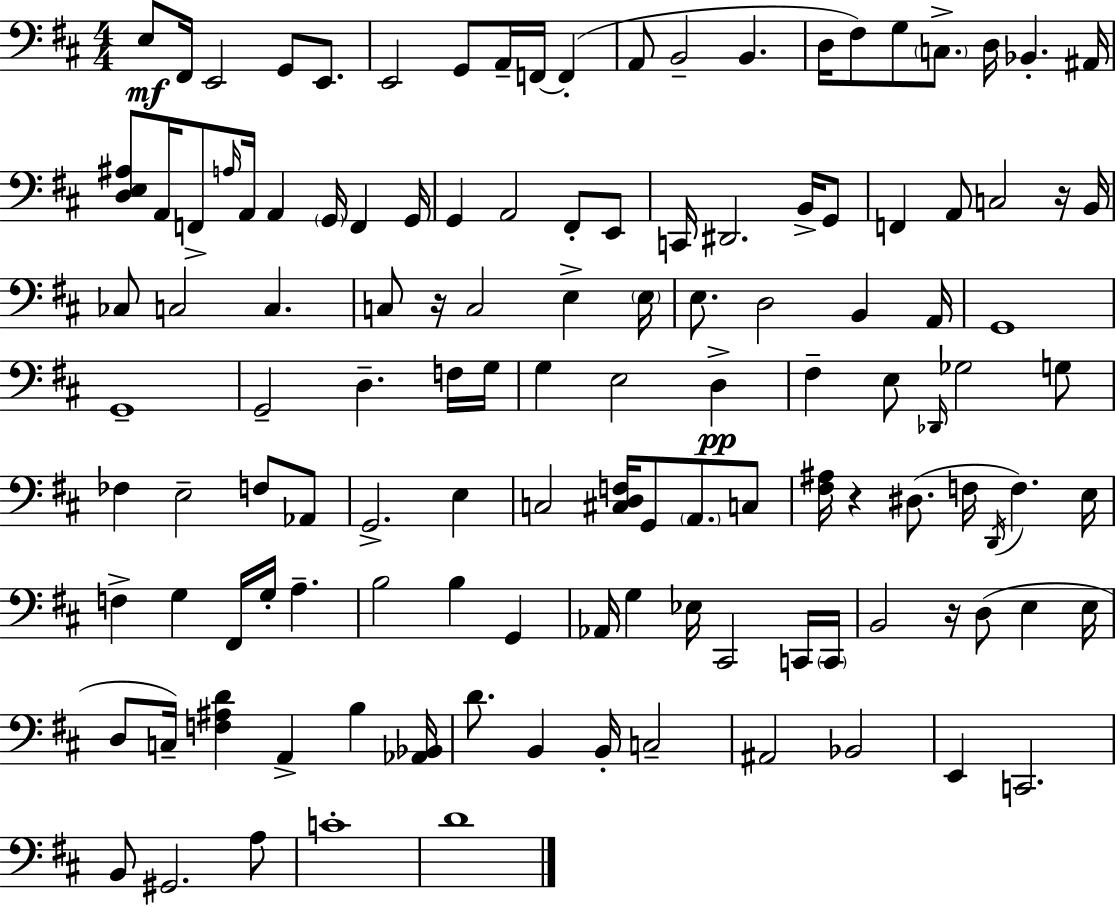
X:1
T:
M:4/4
L:1/8
K:D clef=bass
!mf!E, F,,/2 E,,4 G,, E,,3/2 | E,,4 G,, !tenuto!A,,/2 =F,,/2- (.=F,,2 | A,, !tenuto!B,,4 B,,3 | D,/2 F,) G, !accent!=C,3/2 D,/2 ._B,,3 ^A,,/2 |
[D,E,^A,] =A,,/2 !accent!=F,, {=A,/2} =A,,/2 =A,,2 G,,/2 =F,,2 G,,/2 | G,,2 A,,4 .F,, E,, | =C,,/2 ^D,,6 !accent!B,,/2 G,, | =F,,2 A,, =C,4 z/2 B,,/2 |
_C, =C,4 =C,3 | =C, z/2 =C,4 !accent!E,2 E,/2 | E,3/2 D,4 B,,2 A,,/2 | G,,8 |
!tenuto!G,,8 | !tenuto!G,,4 !tenuto!D,3 =F,/2 G,/2 | G,2 E,4 !pp!!accent!D,2 | !tenuto!F,2 E, {_D,,/2} _G,4 =G, |
_F,2 !tenuto!E,4 =F, _A,, | !accent!G,,6 E,2 | =C,4 [^C,D,=F,]/2 G,, A,,3/2 =C, | [F,^A,]/2 z2 (^D,3/2 =F,/2 {/=D,,/2} =F,3) E,/2 |
!accent!=F,2 G,2 ^F,,/2 .G,/2 !tenuto!A,3 | B,4 B,2 G,,2 | _A,,/2 G,2 _E,/2 C,,4 =C,,/2 =C,,/2 | B,,4 z/2 (D, E,2 E,/2 |
D, !tenuto!=C,/2) [=F,^A,D]2 !accent!=A,,2 B,2 [_A,,_B,,]/2 | D3/2 B,,2 .B,,/2 !tenuto!=C,4 | ^A,,4 _B,,4 | E,,2 =C,,6 |
B,, ^G,,6 A, | .=C8 | D8 |]